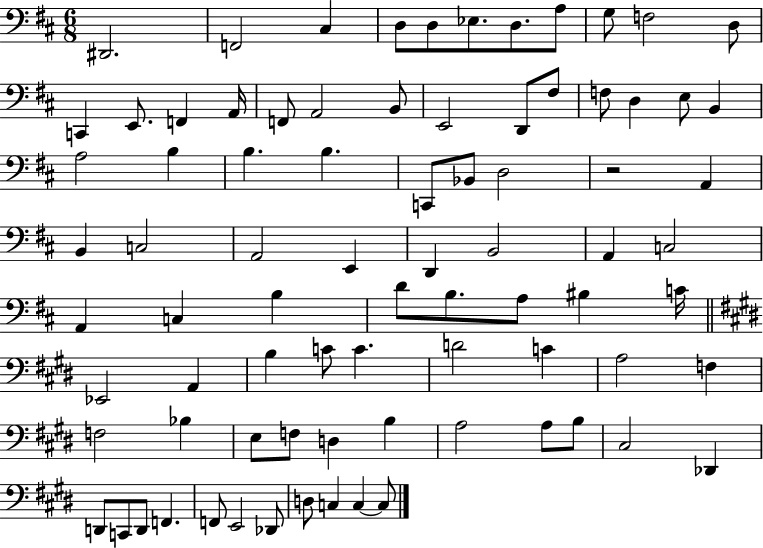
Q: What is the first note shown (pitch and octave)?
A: D#2